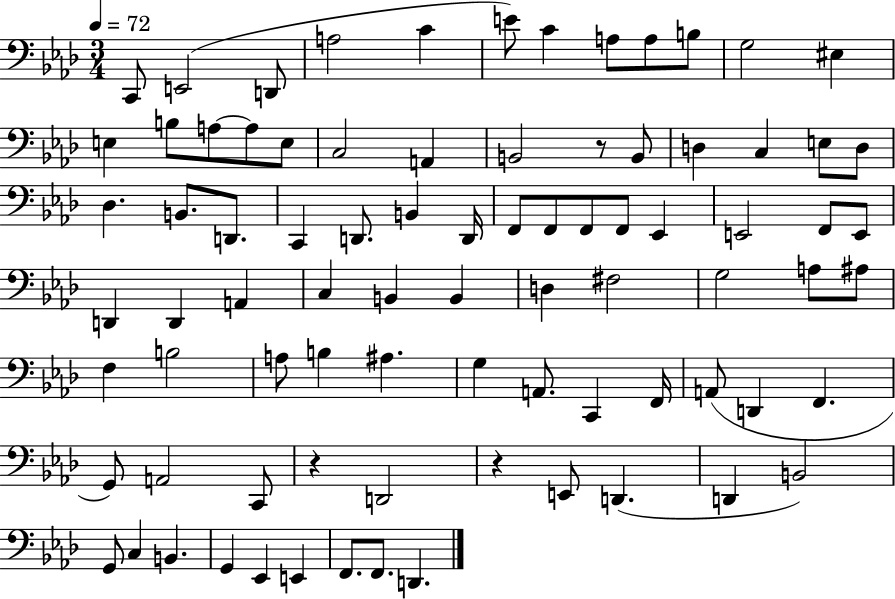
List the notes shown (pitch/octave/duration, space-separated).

C2/e E2/h D2/e A3/h C4/q E4/e C4/q A3/e A3/e B3/e G3/h E#3/q E3/q B3/e A3/e A3/e E3/e C3/h A2/q B2/h R/e B2/e D3/q C3/q E3/e D3/e Db3/q. B2/e. D2/e. C2/q D2/e. B2/q D2/s F2/e F2/e F2/e F2/e Eb2/q E2/h F2/e E2/e D2/q D2/q A2/q C3/q B2/q B2/q D3/q F#3/h G3/h A3/e A#3/e F3/q B3/h A3/e B3/q A#3/q. G3/q A2/e. C2/q F2/s A2/e D2/q F2/q. G2/e A2/h C2/e R/q D2/h R/q E2/e D2/q. D2/q B2/h G2/e C3/q B2/q. G2/q Eb2/q E2/q F2/e. F2/e. D2/q.